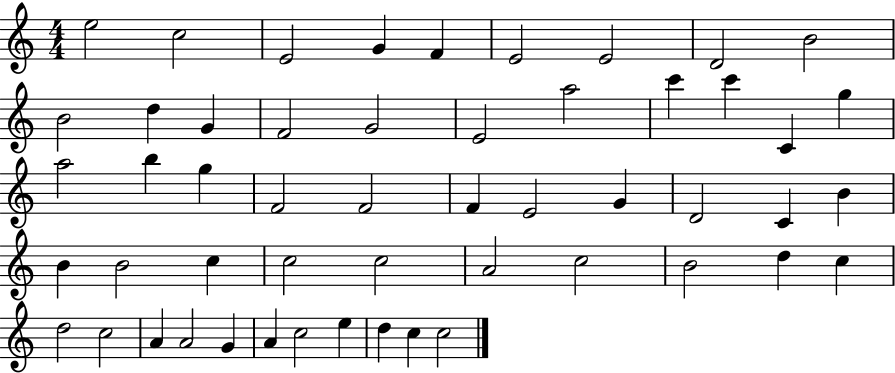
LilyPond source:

{
  \clef treble
  \numericTimeSignature
  \time 4/4
  \key c \major
  e''2 c''2 | e'2 g'4 f'4 | e'2 e'2 | d'2 b'2 | \break b'2 d''4 g'4 | f'2 g'2 | e'2 a''2 | c'''4 c'''4 c'4 g''4 | \break a''2 b''4 g''4 | f'2 f'2 | f'4 e'2 g'4 | d'2 c'4 b'4 | \break b'4 b'2 c''4 | c''2 c''2 | a'2 c''2 | b'2 d''4 c''4 | \break d''2 c''2 | a'4 a'2 g'4 | a'4 c''2 e''4 | d''4 c''4 c''2 | \break \bar "|."
}